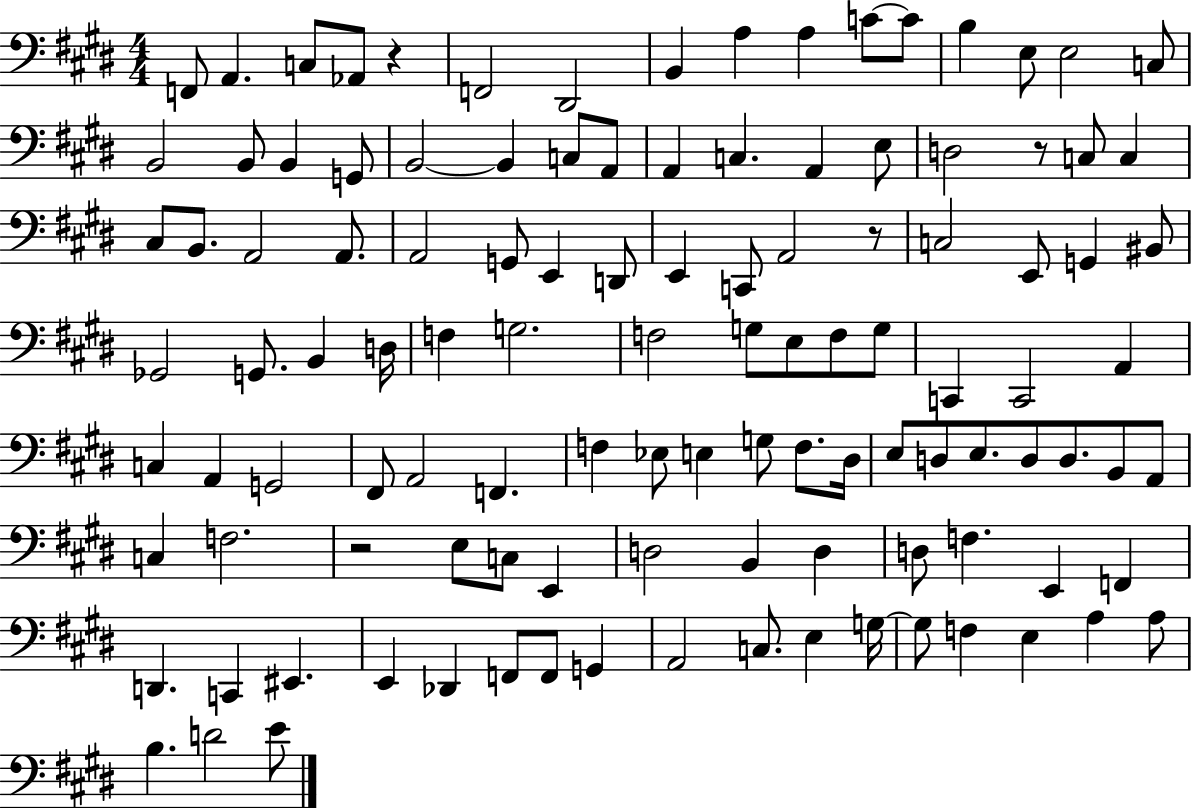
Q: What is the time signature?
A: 4/4